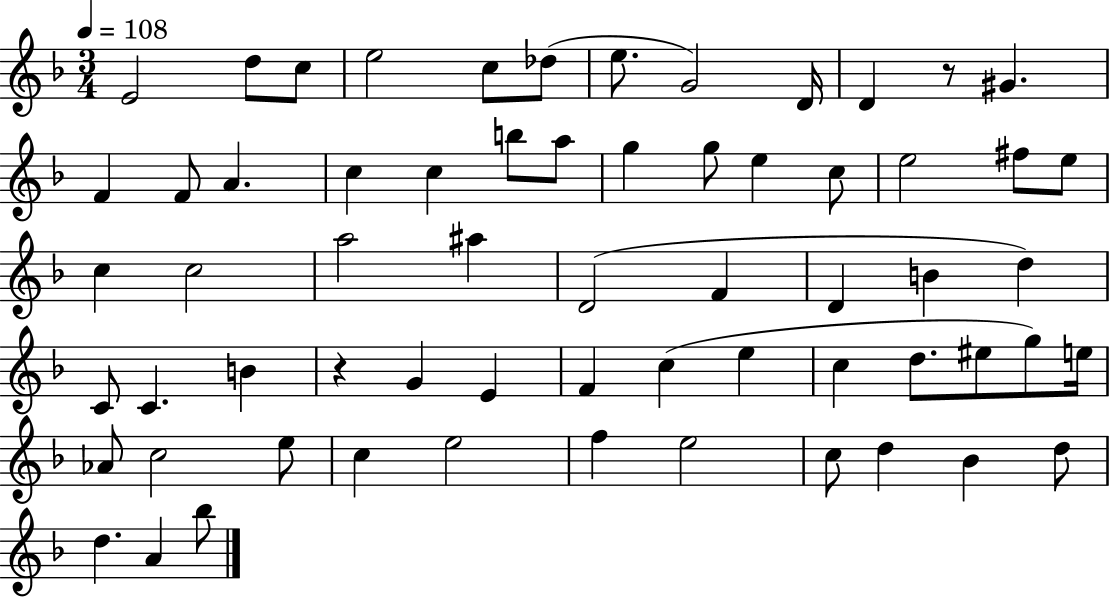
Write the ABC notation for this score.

X:1
T:
M:3/4
L:1/8
Q:1/4=108
K:F
E4 d c | e4 c (_d | e3/2 G4) D/2 | D2 z ^G3 |
F2 F A3 | c2 c2 =b a | g2 g e2 c | e4 ^f e |
c2 c4 | a4 ^a2 | (D4 F2 | D2 =B2 d2) |
C C3 =B2 | z2 G2 E2 | F2 (c2 e2 | c2 d3/2 ^e g) =e/2 |
_A c4 e | c2 e4 | f2 e4 | c d2 B2 d |
d3 A2 b |]